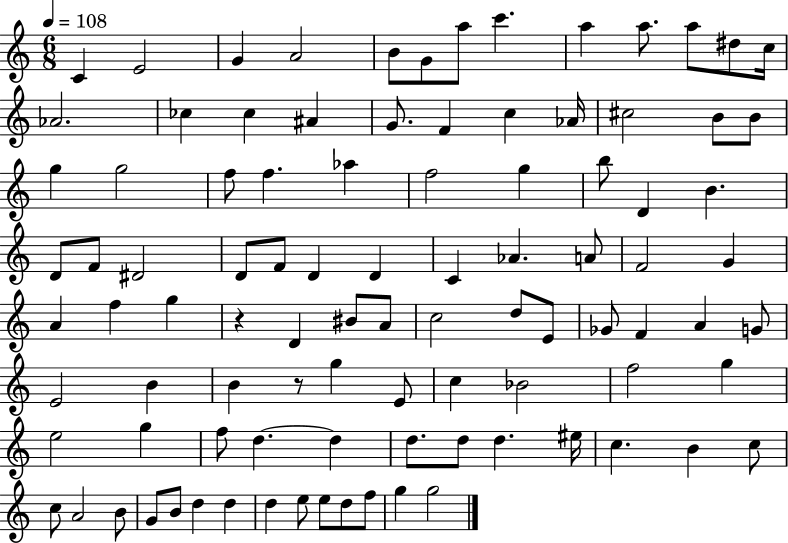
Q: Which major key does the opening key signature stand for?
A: C major